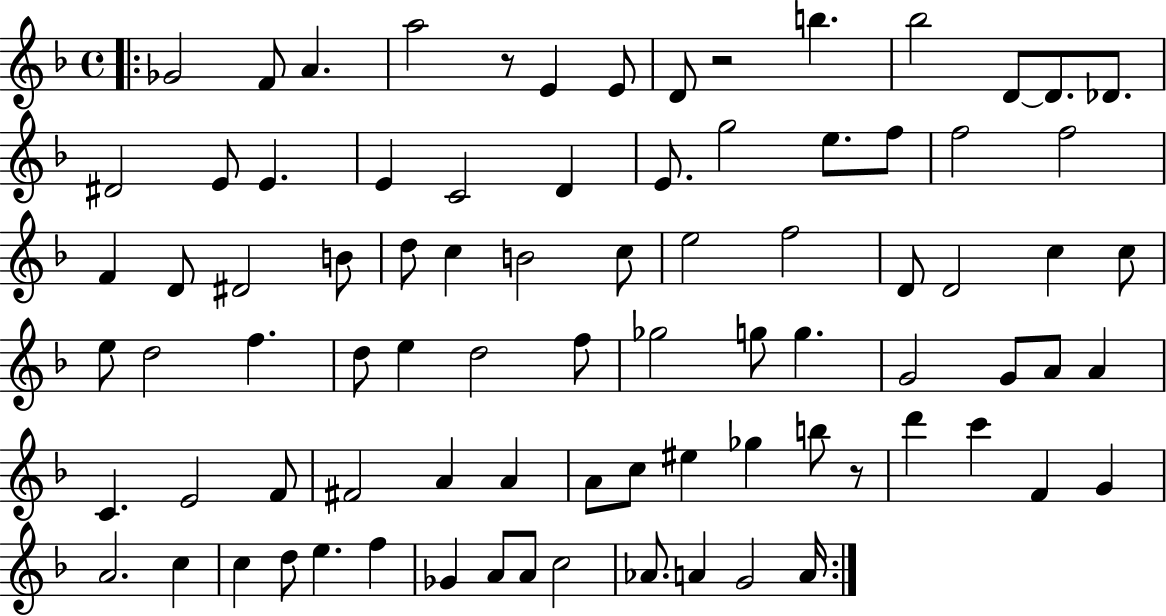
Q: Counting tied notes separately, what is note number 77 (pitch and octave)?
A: C5